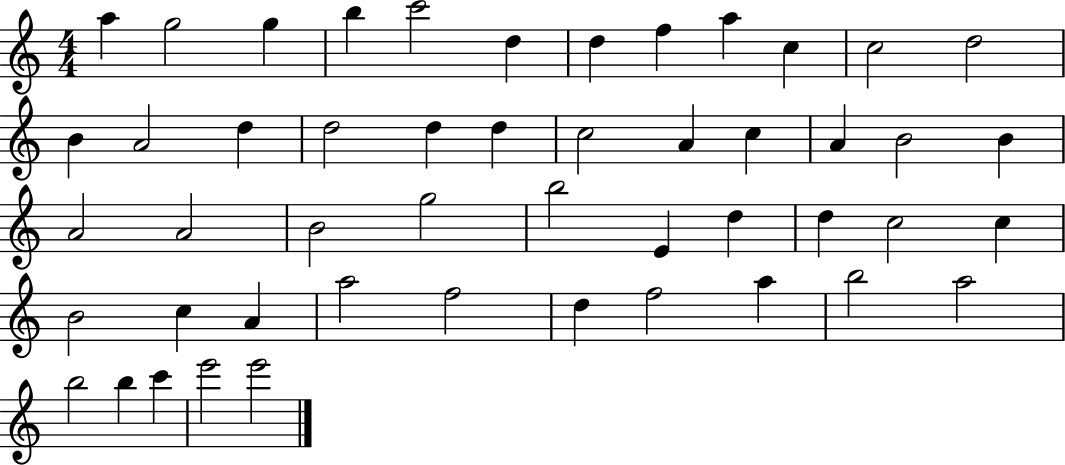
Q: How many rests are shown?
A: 0